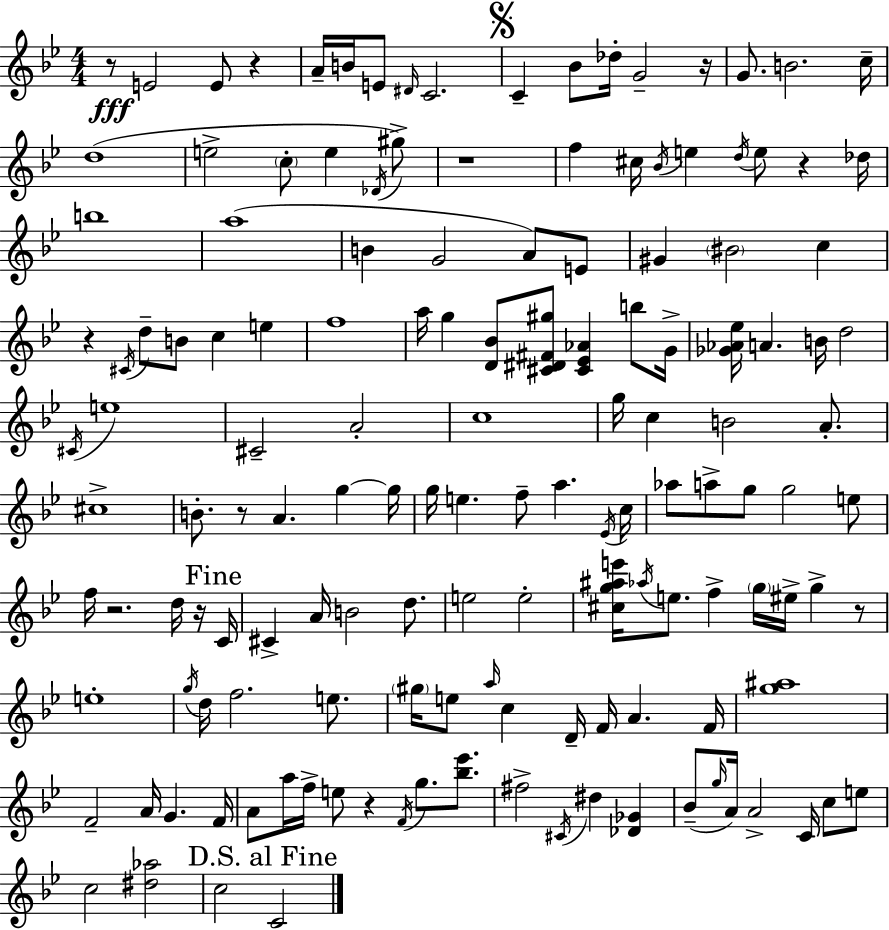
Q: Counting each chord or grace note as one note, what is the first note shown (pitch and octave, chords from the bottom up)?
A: E4